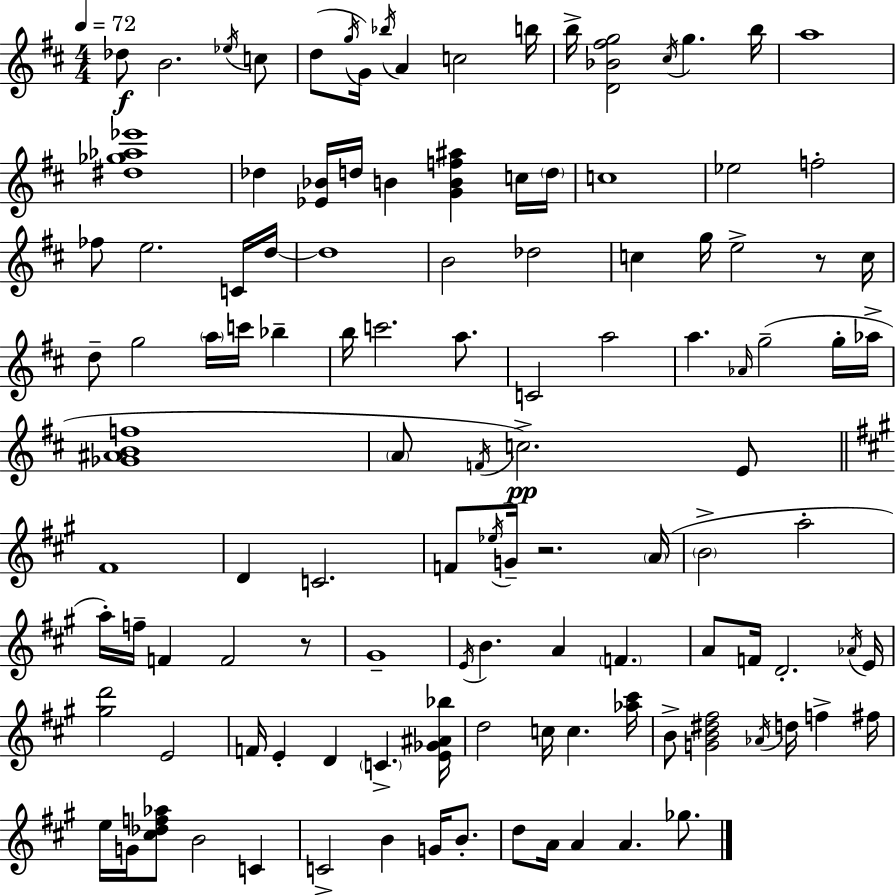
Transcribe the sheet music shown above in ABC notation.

X:1
T:
M:4/4
L:1/8
Q:1/4=72
K:D
!f!_d B6 {/_e/2} =c | (d {/g/2} G/2) {/_b/2} A2 =c4 =b/2 | !accent!b/2 [D_Bfg]4 {/c/2} g3 =b/2 | a8 |
[^d_g_a_e']8 | _d2 [_E_B]/2 =d/2 =B2 [G=B=f^a]2 =c/2 =d/2 | =c8 | _e4 .=f4 |
_f e6 =C/2 d/2- | d8 | B4 _d4 | =c2 g/2 !accent!e4 z =c/2 |
!tenuto!d g4 a/2 =c'/2 !tenuto!_b2 | b/2 =c'6 a3/2 | =C4 a4 | a3 {_A/2} (!tenuto!g4 .g/2 !accent!_a/2 |
[_G^AB=f]8 | A {/=F/2} !pp!!accent!=c6) E ||
K:A
F8 | D2 =C6 | =F {/_e/2} !tenuto!=G/2 z6 (A/2 | !accent!B4 .a4 |
.a/2) !tenuto!=f/2 =F2 =F4 z | !tenuto!G8 | {/E/2} B3 A2 =F3 | A =F/2 .D6 {/_A/2} E/2 |
[gd']4 E4 | =F/2 .E2 D2 !accent!=C3 [E_G^A_b]/2 | d4 =c/2 =c3 [_a^c']/2 | !accent!B [=GB^df]4 {/_A/2} =d/2 !accent!=f2 ^f/2 |
e/2 =G/2 [c_d=f_a] B4 =C2 | !accent!=C4 B2 =G/2 .B3/2 | d A/2 A2 A3 _g3/2 |]